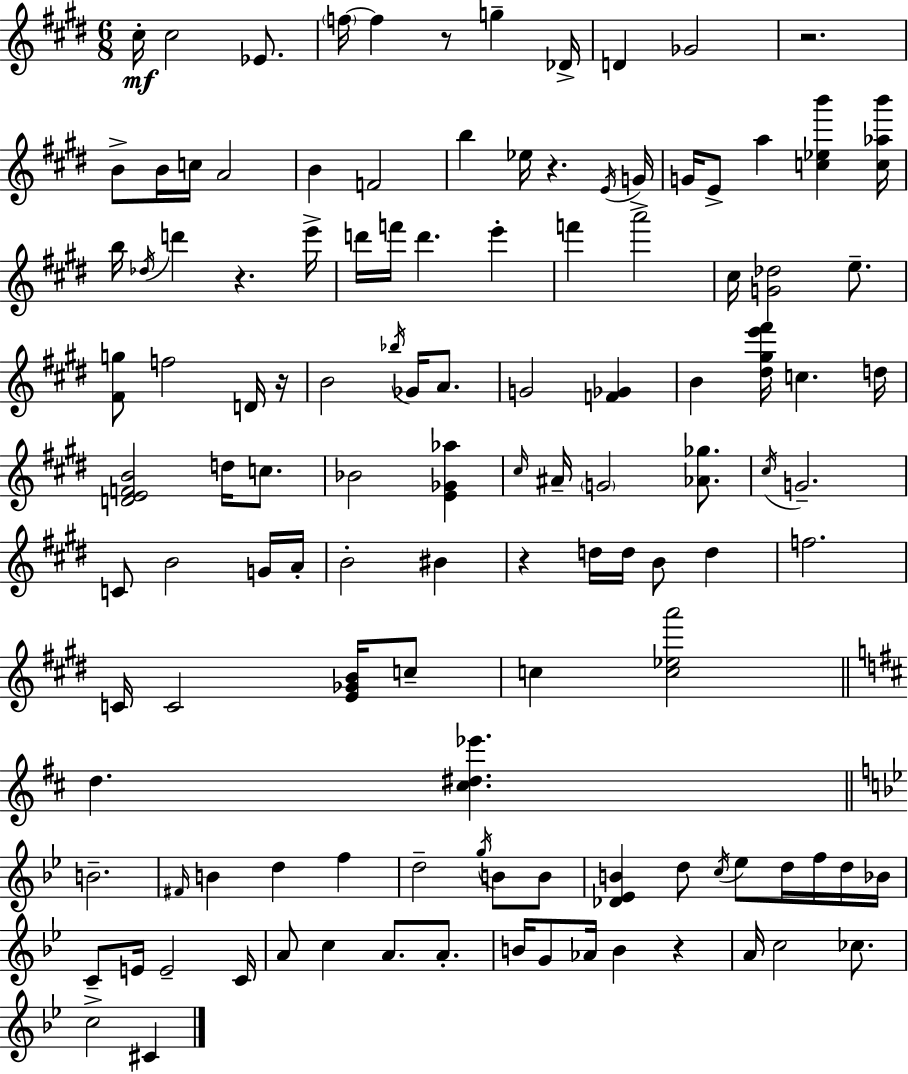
X:1
T:
M:6/8
L:1/8
K:E
!mf!.c/2 c4 _E3/2 | =f/2- =f2 z !tenuto!=g2 !accent!_D/2 | =D2 _G4 | z6 |
!accent!B B/2 =c/2 A4 | B2 =F4 | b2 _e/2 z3 {/=E/2} !accent!=G/2 | =G/2 !accent!E a2 [=c_eb']2 [=c_ab']/2 |
b/2 {/_d/2} =d'2 z3 !accent!e'/2 | =d'/2 =f'/2 =d'3 .e'2 | =f'2 a'4 | c/2 [=G_d]4 !tenuto!e3/2 |
[F=g] =f4 =D/2 z/2 | B4 {/_b/2} _G/2 A3/2 | =G4 [=F_G]2 | B2 [dge'f']/2 =c3 =d/2 |
[=DE=FB]4 =d/2 =c3/2 | _B4 [E_G_a]2 | {c/2} !tenuto!^A/2 =G4 [_A_g]3/2 | {/c/2} !tenuto!=G6 |
=C B4 =G/2 .A/2 | .B4 ^B2 | z2 =d/2 =d/2 B =d2 | =f6 |
=C/2 =C4 [E_GB]/2 !tenuto!=c | =c2 [=c_ea']4 ||
K:D
d3 [c^d_e']3 ||
K:Bb
!tenuto!=B6 | {^F/2} =B2 d2 =f2 | !tenuto!d4 {/g/2} =B =B | [_DE=B]2 =d {/c/2} e =d/2 f/2 =d/2 _B/2 |
!tenuto!C =E/2 !tenuto!=E4 C/2 | A c2 A3/2 .A3/2 | =B/2 G _A/2 =B2 z2 | A/2 c4 _c3/2 |
!accent!c4 ^C2 |]